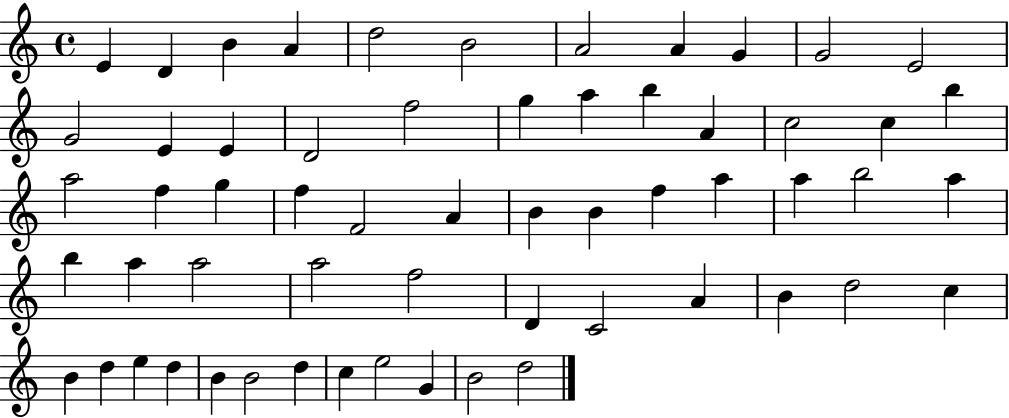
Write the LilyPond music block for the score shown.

{
  \clef treble
  \time 4/4
  \defaultTimeSignature
  \key c \major
  e'4 d'4 b'4 a'4 | d''2 b'2 | a'2 a'4 g'4 | g'2 e'2 | \break g'2 e'4 e'4 | d'2 f''2 | g''4 a''4 b''4 a'4 | c''2 c''4 b''4 | \break a''2 f''4 g''4 | f''4 f'2 a'4 | b'4 b'4 f''4 a''4 | a''4 b''2 a''4 | \break b''4 a''4 a''2 | a''2 f''2 | d'4 c'2 a'4 | b'4 d''2 c''4 | \break b'4 d''4 e''4 d''4 | b'4 b'2 d''4 | c''4 e''2 g'4 | b'2 d''2 | \break \bar "|."
}